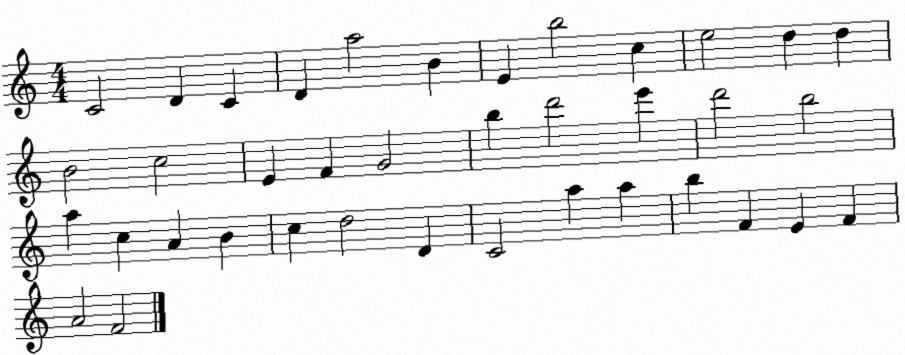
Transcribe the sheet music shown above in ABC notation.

X:1
T:
M:4/4
L:1/8
K:C
C4 D2 C2 | D2 a4 B2 | E2 b4 c2 | e4 d2 d2 |
B4 c4 | E2 F2 G4 | b2 d'4 e'2 | d'4 b4 |
a2 c2 A2 B2 | c2 d4 D2 | C4 a2 a2 | b2 F2 E2 F2 |
A4 F4 |]